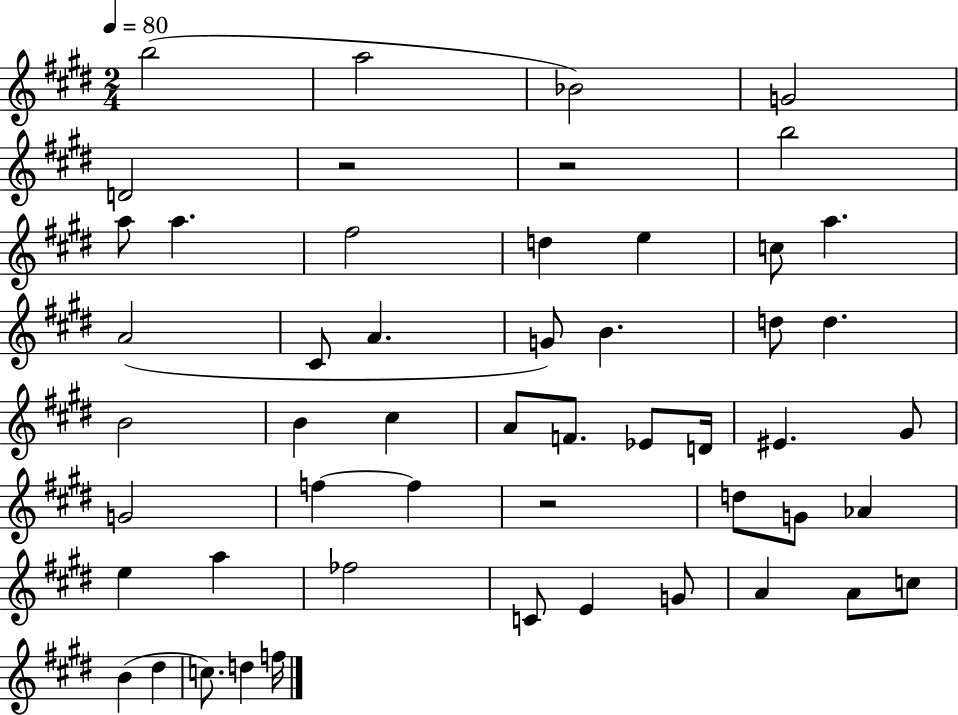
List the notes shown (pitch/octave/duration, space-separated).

B5/h A5/h Bb4/h G4/h D4/h R/h R/h B5/h A5/e A5/q. F#5/h D5/q E5/q C5/e A5/q. A4/h C#4/e A4/q. G4/e B4/q. D5/e D5/q. B4/h B4/q C#5/q A4/e F4/e. Eb4/e D4/s E#4/q. G#4/e G4/h F5/q F5/q R/h D5/e G4/e Ab4/q E5/q A5/q Fb5/h C4/e E4/q G4/e A4/q A4/e C5/e B4/q D#5/q C5/e. D5/q F5/s